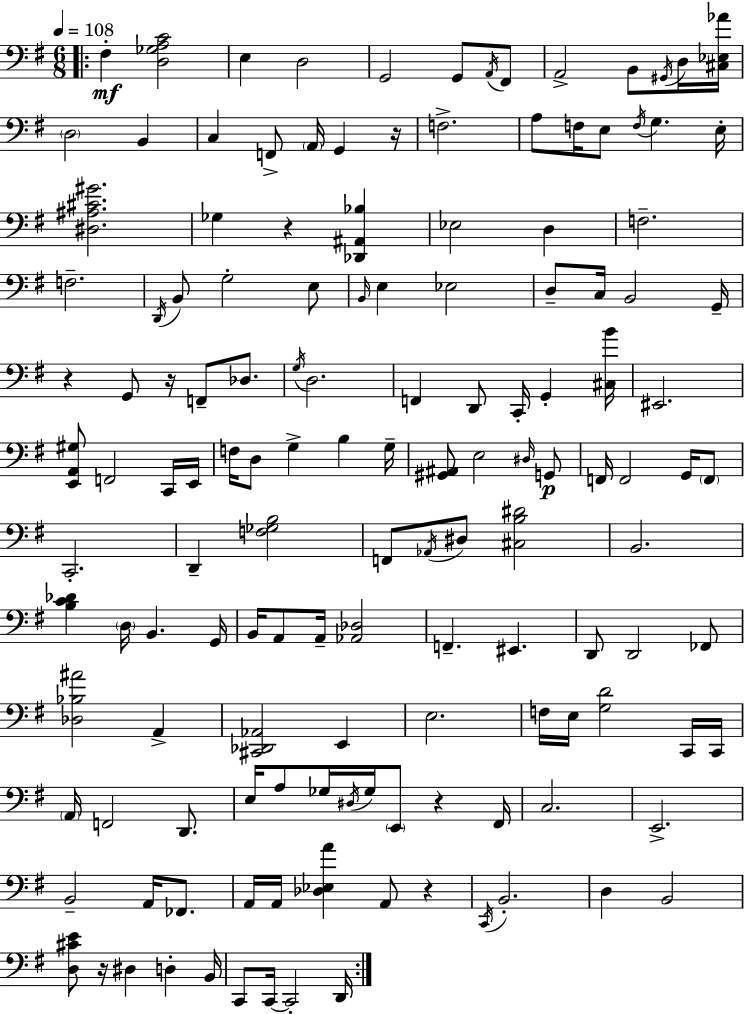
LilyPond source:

{
  \clef bass
  \numericTimeSignature
  \time 6/8
  \key e \minor
  \tempo 4 = 108
  \repeat volta 2 { \bar ".|:" fis4-.\mf <d ges a c'>2 | e4 d2 | g,2 g,8 \acciaccatura { a,16 } fis,8 | a,2-> b,8 \acciaccatura { gis,16 } d16 <cis ees aes'>16 | \break \parenthesize d2 b,4 | c4 f,8-> \parenthesize a,16 g,4 r16 | f2.-> | a8 f16 e8 \acciaccatura { f16 } g4. e16-. | \break <dis ais cis' gis'>2. | ges4 r4 <des, ais, bes>4 | ees2 d4 | f2.-- | \break f2.-- | \acciaccatura { d,16 } b,8 g2-. e8 | \grace { b,16 } e4 ees2 | d8-- c16 b,2 g,16-- | \break r4 g,8 r16 f,8-- des8. | \acciaccatura { g16 } d2. | f,4 d,8 c,16-. g,4-. <cis b'>16 | eis,2. | \break <e, a, gis>8 f,2 c,16 e,16 | f16 d8 g4-> b4 g16-- | <gis, ais,>8 e2 \grace { dis16 }\p g,8 | f,16 f,2 g,16 \parenthesize f,8 | \break c,2.-. | d,4-- <f ges b>2 | f,8 \acciaccatura { aes,16 } dis8 <cis b dis'>2 | b,2. | \break <b c' des'>4 \parenthesize d16 b,4. g,16 | b,16 a,8 a,16-- <aes, des>2 | f,4.-- eis,4. | d,8 d,2 fes,8 | \break <des bes ais'>2 a,4-> | <cis, des, aes,>2 e,4 | e2. | f16 e16 <g d'>2 c,16 c,16 | \break \parenthesize a,16 f,2 d,8. | e16 a8 ges16 \acciaccatura { dis16 } ges16 \parenthesize e,8 r4 fis,16 | c2. | e,2.-> | \break b,2-- a,16 fes,8. | a,16 a,16 <des ees a'>4 a,8 r4 | \acciaccatura { c,16 } b,2.-. | d4 b,2 | \break <d cis' e'>8 r16 dis4 d4-. b,16 | c,8 c,16~ c,2-. d,16 | }
}